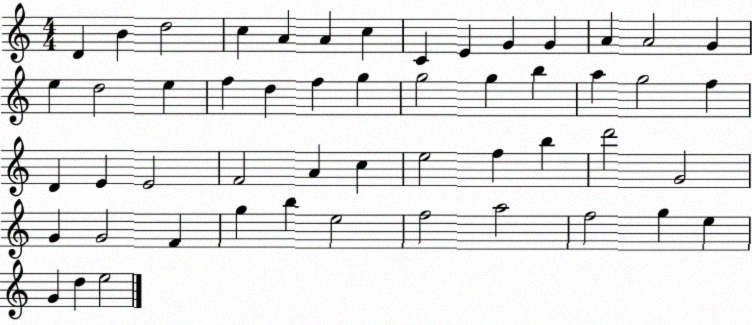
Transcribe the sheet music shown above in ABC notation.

X:1
T:
M:4/4
L:1/8
K:C
D2 B2 d4 | c2 A2 A2 c2 | C2 E2 G2 G2 | A2 A4 G2 |
e2 d4 e2 | f2 d2 f2 g2 | g4 g2 b2 | a2 g4 f2 |
D2 E2 E4 | F4 A2 c2 | e4 f2 b2 | d'4 G4 |
G2 G4 F2 | g2 b2 e4 | f4 a4 | f4 g2 e2 |
G2 d2 e4 |]